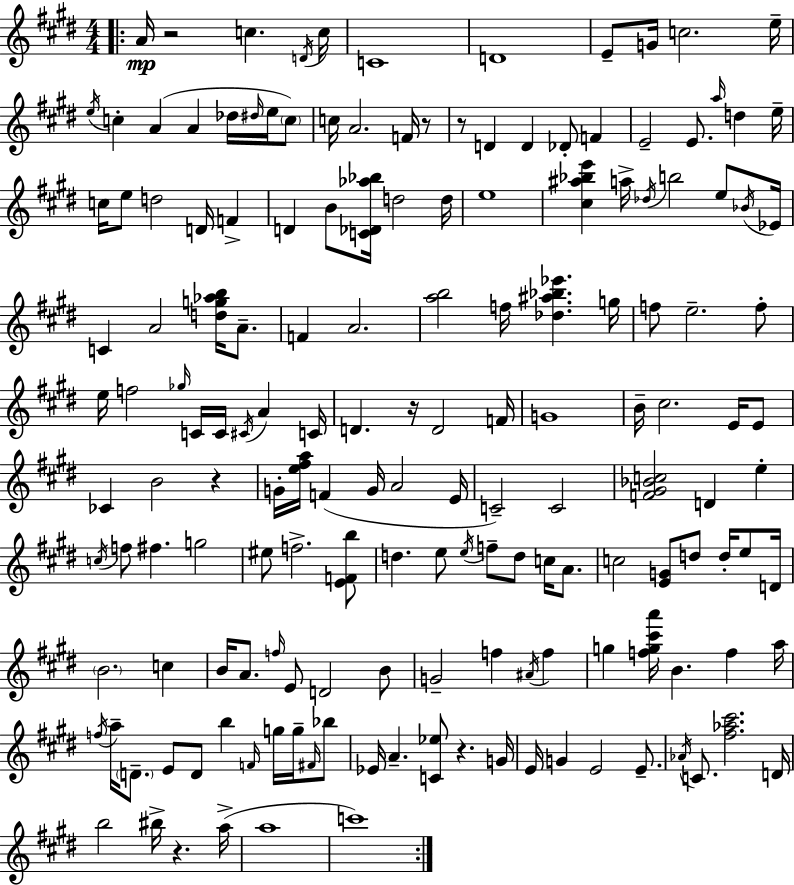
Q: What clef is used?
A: treble